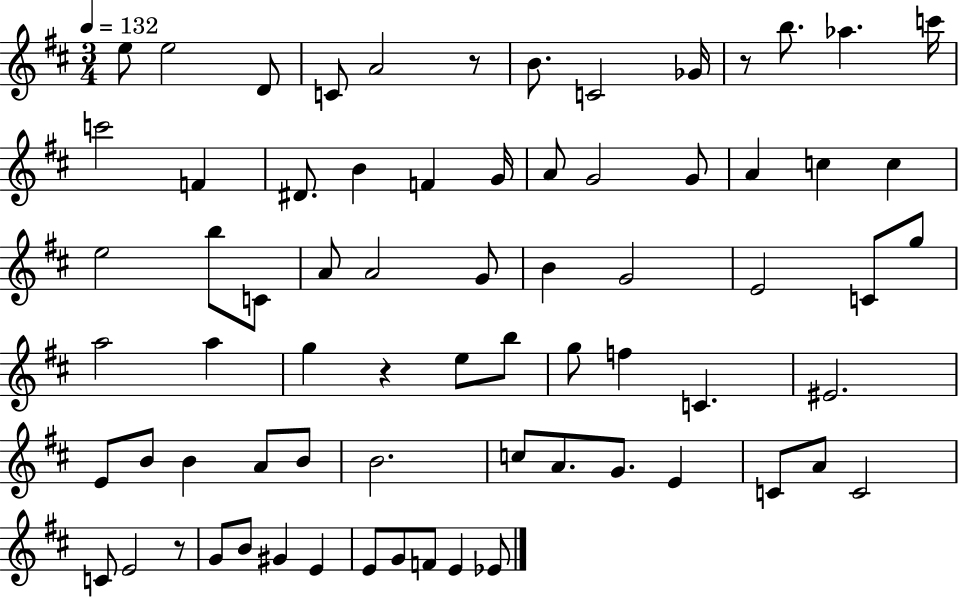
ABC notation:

X:1
T:
M:3/4
L:1/8
Q:1/4=132
K:D
e e4 D | =C A4 z | B3/2 =C4 _G/2 | z b3/2 _a3 =c'/2 |
=c'4 =F2 | ^D3/2 B2 =F2 G/2 | A G4 G | A2 =c2 =c2 |
e4 b =C | A A4 G | B2 G4 | E4 =C g |
a4 a2 | g2 z2 e b | g =f2 =C3 | ^E6 |
E B B2 A B | B6 | =c A3/2 G3/2 E2 | =C A =C4 |
=C E4 z | G B ^G2 E2 | E G =F E2 _E |]